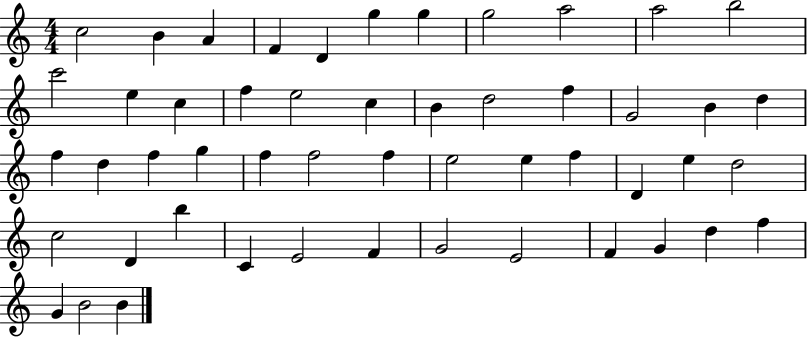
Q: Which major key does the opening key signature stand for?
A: C major